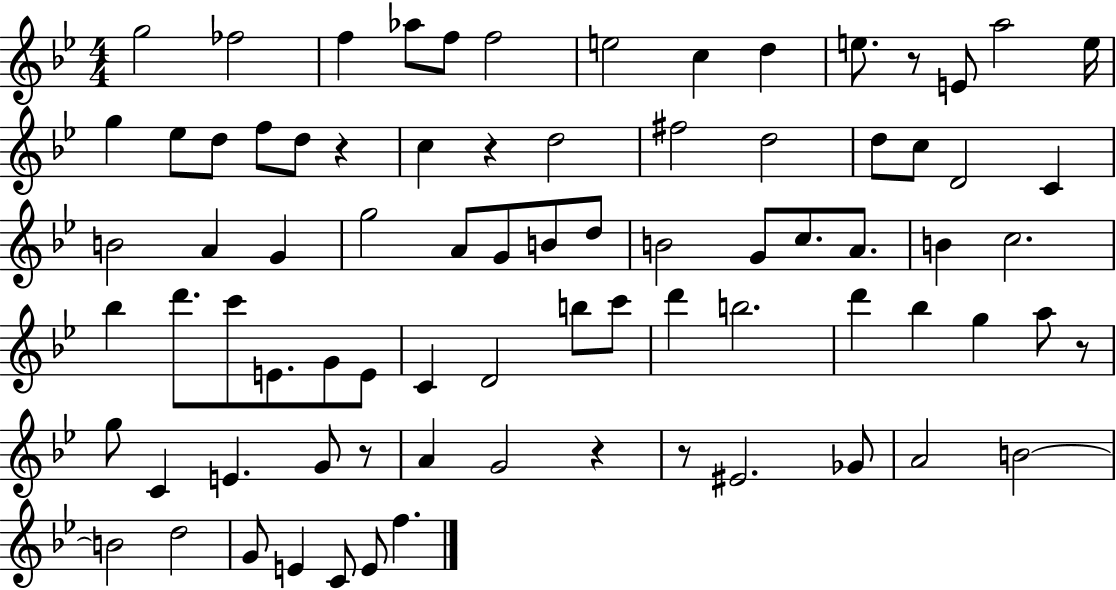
G5/h Fb5/h F5/q Ab5/e F5/e F5/h E5/h C5/q D5/q E5/e. R/e E4/e A5/h E5/s G5/q Eb5/e D5/e F5/e D5/e R/q C5/q R/q D5/h F#5/h D5/h D5/e C5/e D4/h C4/q B4/h A4/q G4/q G5/h A4/e G4/e B4/e D5/e B4/h G4/e C5/e. A4/e. B4/q C5/h. Bb5/q D6/e. C6/e E4/e. G4/e E4/e C4/q D4/h B5/e C6/e D6/q B5/h. D6/q Bb5/q G5/q A5/e R/e G5/e C4/q E4/q. G4/e R/e A4/q G4/h R/q R/e E#4/h. Gb4/e A4/h B4/h B4/h D5/h G4/e E4/q C4/e E4/e F5/q.